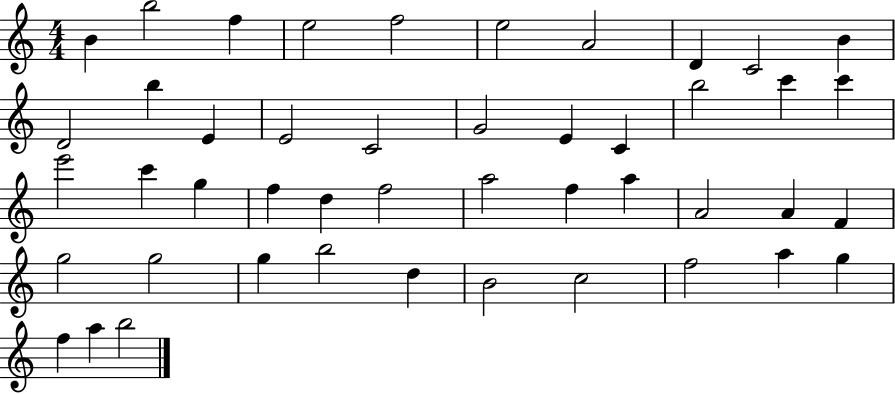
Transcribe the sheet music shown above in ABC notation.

X:1
T:
M:4/4
L:1/8
K:C
B2 b4 f2 | e4 f4 | e4 A4 | D2 C4 B2 |
D4 b2 E2 | E4 C4 | G4 E2 C2 | b4 c'2 c'2 |
e'4 c'2 g2 | f2 d2 f4 | a4 f2 a2 | A4 A2 F2 |
g4 g4 | g2 b4 d2 | B4 c4 | f4 a2 g2 |
f2 a2 b4 |]